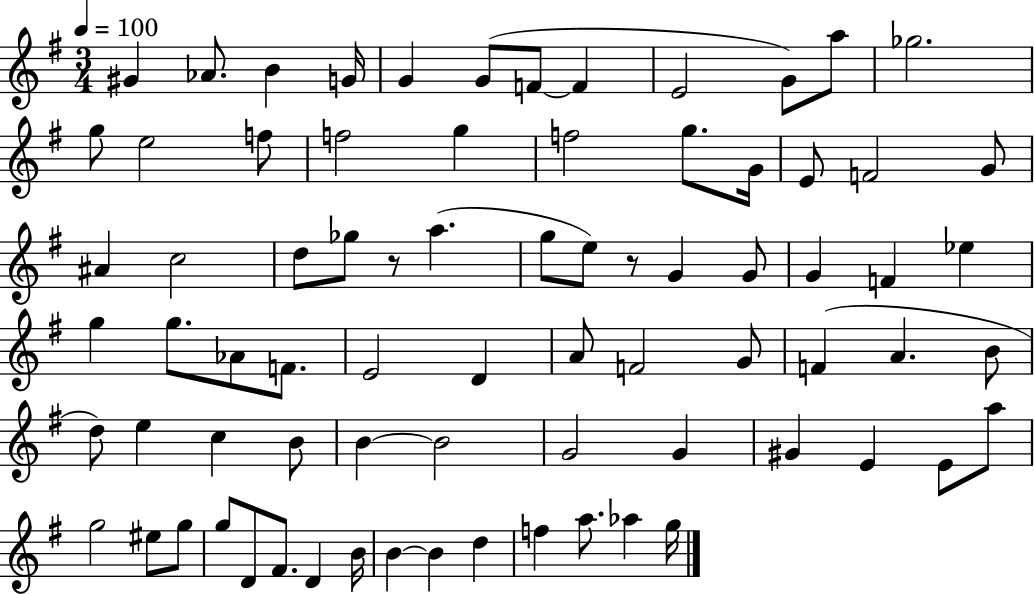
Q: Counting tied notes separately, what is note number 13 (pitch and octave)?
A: G5